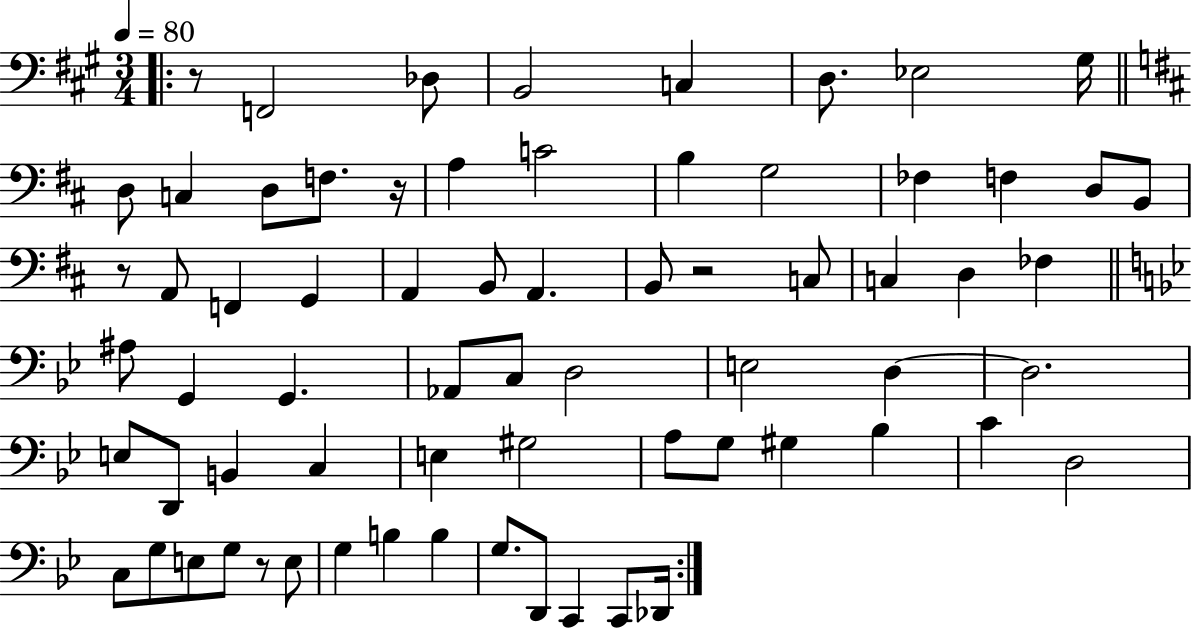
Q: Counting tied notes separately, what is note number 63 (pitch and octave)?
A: C2